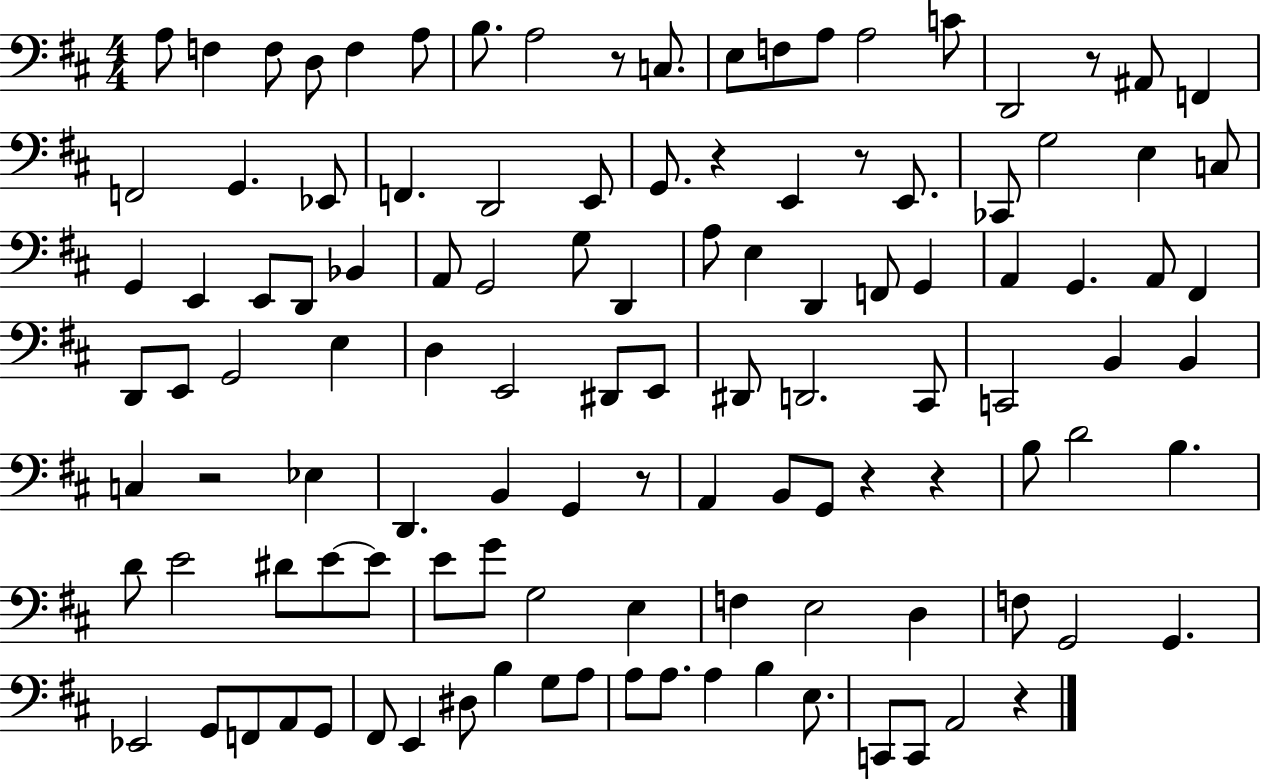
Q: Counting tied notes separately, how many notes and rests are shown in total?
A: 116